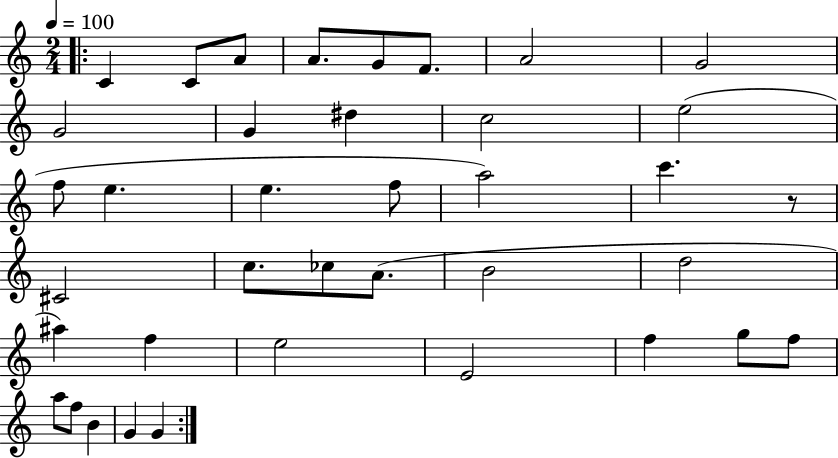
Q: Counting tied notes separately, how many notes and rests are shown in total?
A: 38